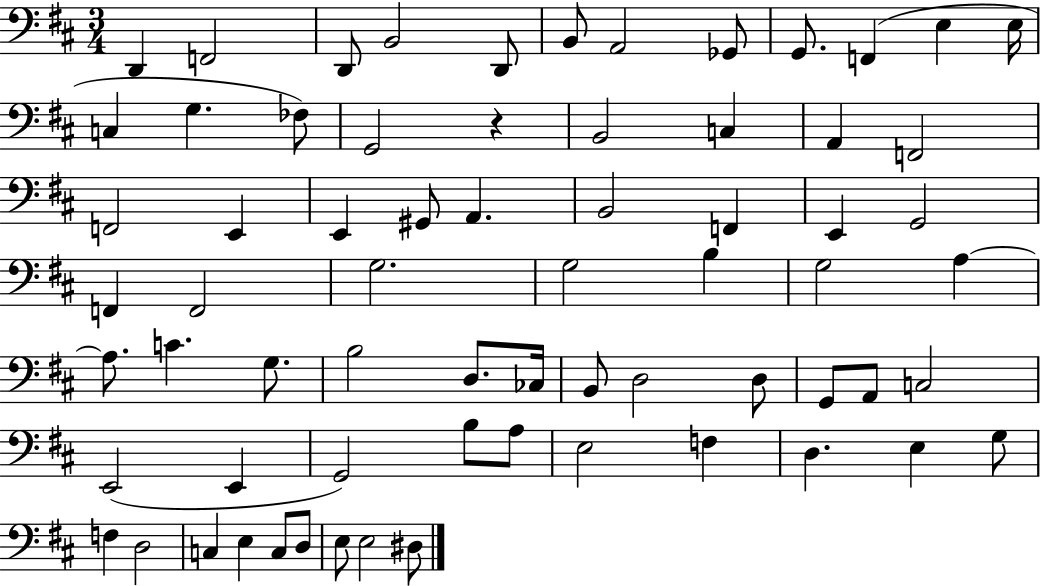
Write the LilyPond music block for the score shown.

{
  \clef bass
  \numericTimeSignature
  \time 3/4
  \key d \major
  d,4 f,2 | d,8 b,2 d,8 | b,8 a,2 ges,8 | g,8. f,4( e4 e16 | \break c4 g4. fes8) | g,2 r4 | b,2 c4 | a,4 f,2 | \break f,2 e,4 | e,4 gis,8 a,4. | b,2 f,4 | e,4 g,2 | \break f,4 f,2 | g2. | g2 b4 | g2 a4~ | \break a8. c'4. g8. | b2 d8. ces16 | b,8 d2 d8 | g,8 a,8 c2 | \break e,2( e,4 | g,2) b8 a8 | e2 f4 | d4. e4 g8 | \break f4 d2 | c4 e4 c8 d8 | e8 e2 dis8 | \bar "|."
}